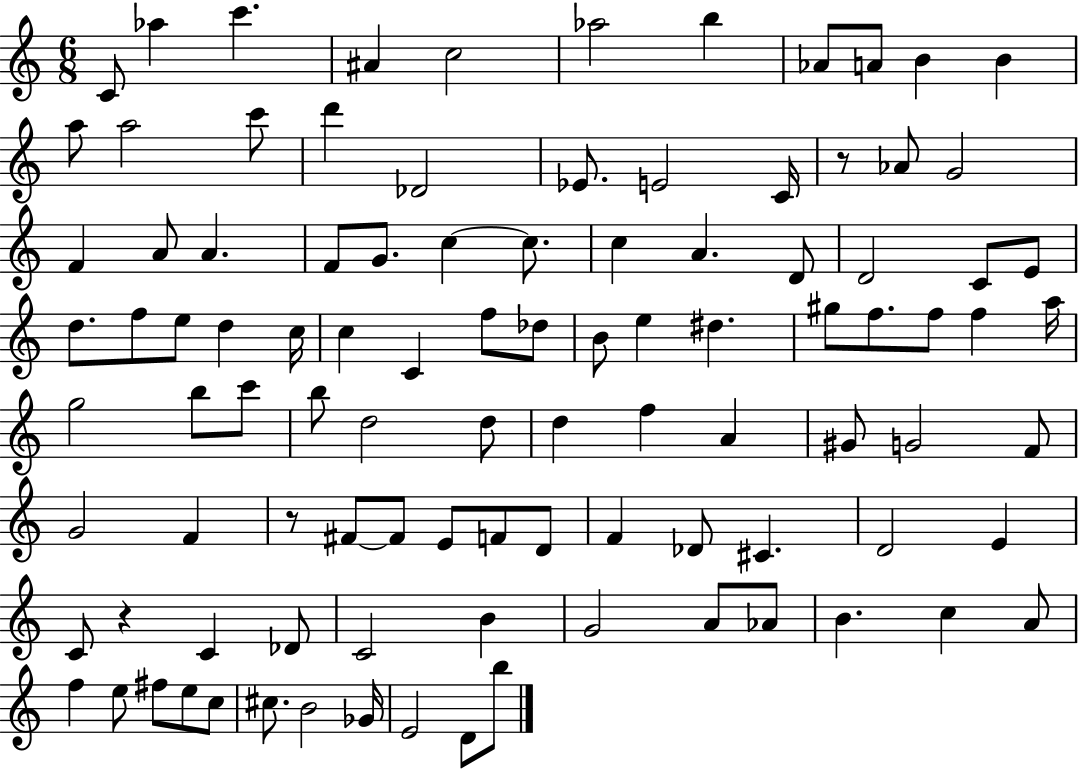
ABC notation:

X:1
T:
M:6/8
L:1/8
K:C
C _a2 c'3 | ^A2 c4 | _a4 b2 | _A =A B2 B2 |
a a4 c' | d'2 _D4 | _E3/2 =E4 C/2 | z _A G4 |
F2 A A3 | F G3/2 c2- c3/2 | c2 A3 D | D4 C E |
d3/2 f e d2 c/2 | c2 C2 f _d | B e2 ^d3 | ^g f3/2 f f2 a/2 |
g4 b c' | b d4 d | d2 f2 A2 | ^G =G4 F |
G4 F2 | z ^F- ^F E =F D | F2 _D ^C3 | D4 E2 |
C z2 C2 _D | C4 B2 | G4 A _A | B3 c2 A |
f2 e ^f e c | ^c3/2 B4 _G/2 | E4 D b |]